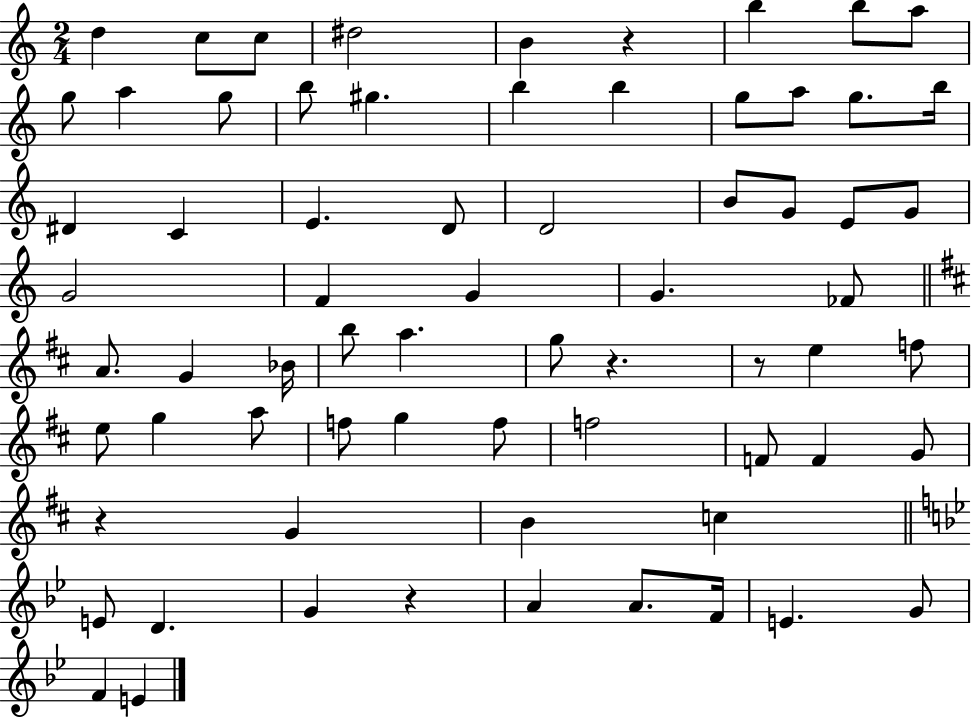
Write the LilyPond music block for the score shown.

{
  \clef treble
  \numericTimeSignature
  \time 2/4
  \key c \major
  d''4 c''8 c''8 | dis''2 | b'4 r4 | b''4 b''8 a''8 | \break g''8 a''4 g''8 | b''8 gis''4. | b''4 b''4 | g''8 a''8 g''8. b''16 | \break dis'4 c'4 | e'4. d'8 | d'2 | b'8 g'8 e'8 g'8 | \break g'2 | f'4 g'4 | g'4. fes'8 | \bar "||" \break \key b \minor a'8. g'4 bes'16 | b''8 a''4. | g''8 r4. | r8 e''4 f''8 | \break e''8 g''4 a''8 | f''8 g''4 f''8 | f''2 | f'8 f'4 g'8 | \break r4 g'4 | b'4 c''4 | \bar "||" \break \key bes \major e'8 d'4. | g'4 r4 | a'4 a'8. f'16 | e'4. g'8 | \break f'4 e'4 | \bar "|."
}